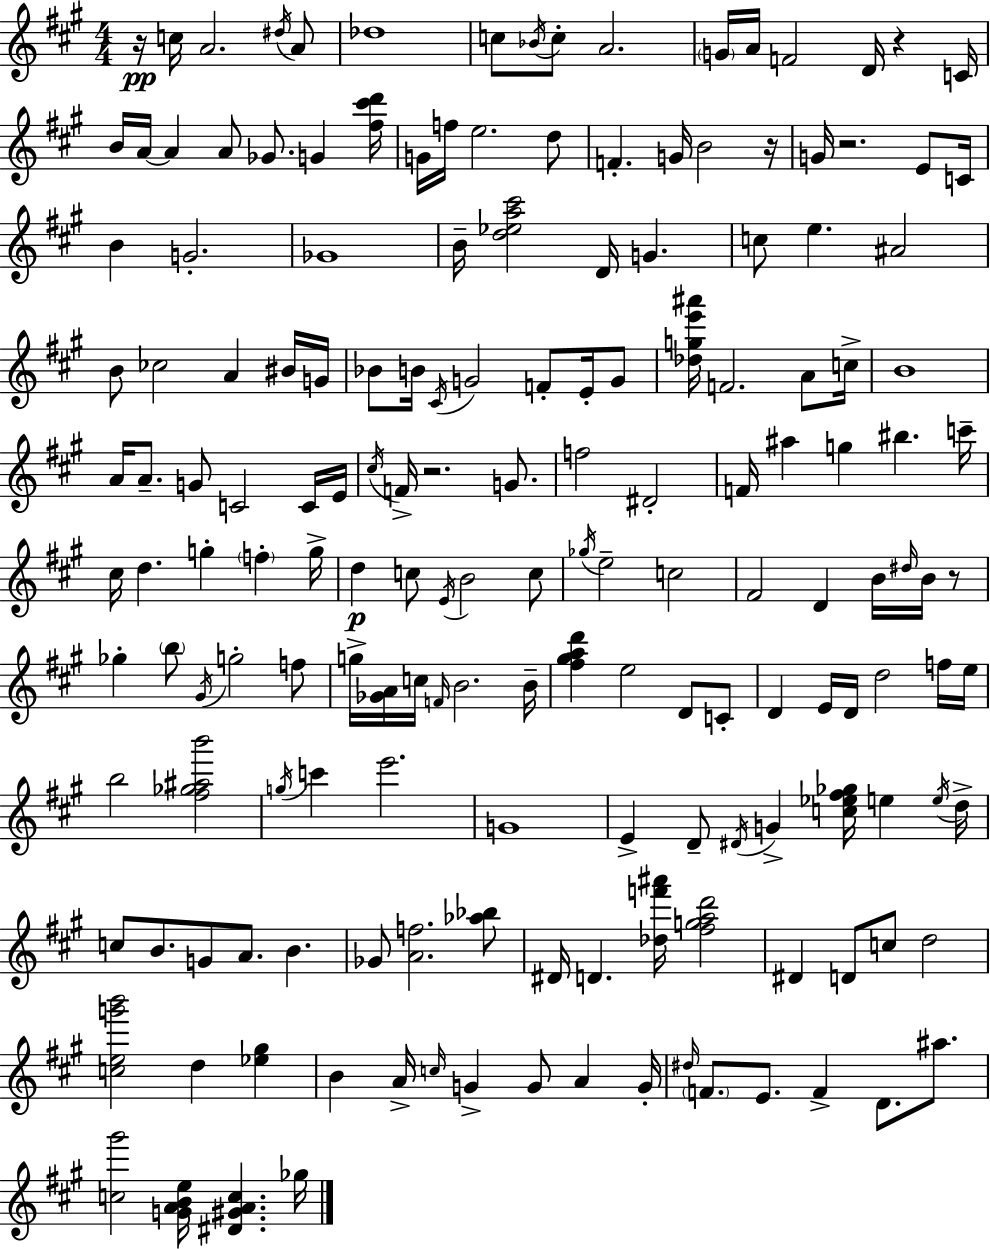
{
  \clef treble
  \numericTimeSignature
  \time 4/4
  \key a \major
  r16\pp c''16 a'2. \acciaccatura { dis''16 } a'8 | des''1 | c''8 \acciaccatura { bes'16 } c''8-. a'2. | \parenthesize g'16 a'16 f'2 d'16 r4 c'16 | \break b'16 a'16~ a'4 a'8 ges'8. g'4 <fis'' cis''' d'''>16 | g'16 f''16 e''2. d''8 | f'4.-. g'16 b'2 r16 | g'16 r2. e'8 c'16 | \break b'4 g'2.-. | ges'1 | b'16-- <d'' ees'' a'' cis'''>2 d'16 g'4. | c''8 e''4. ais'2 | \break b'8 ces''2 a'4 bis'16 g'16 | bes'8 b'16 \acciaccatura { cis'16 } g'2 f'8-. e'16-. g'8 | <des'' g'' e''' ais'''>16 f'2. a'8 c''16-> | b'1 | \break a'16 a'8.-- g'8 c'2 c'16 e'16 | \acciaccatura { cis''16 } f'16-> r2. g'8. | f''2 dis'2-. | f'16 ais''4 g''4 bis''4. c'''16-- | \break cis''16 d''4. g''4-. \parenthesize f''4-. g''16-> | d''4\p c''8 \acciaccatura { e'16 } b'2 c''8 | \acciaccatura { ges''16 } e''2-- c''2 | fis'2 d'4 b'16 \grace { dis''16 } b'16 r8 | \break ges''4-. \parenthesize b''8 \acciaccatura { gis'16 } g''2-. f''8 | g''16-> <ges' a'>16 c''16 \grace { f'16 } b'2. b'16-- | <fis'' gis'' a'' d'''>4 e''2 d'8 c'8-. | d'4 e'16 d'16 d''2 f''16 e''16 | \break b''2 <fis'' ges'' ais'' b'''>2 | \acciaccatura { g''16 } c'''4 e'''2. | g'1 | e'4-> d'8-- \acciaccatura { dis'16 } g'4-> <c'' ees'' fis'' ges''>16 e''4 \acciaccatura { e''16 } d''16-> | \break c''8 b'8. g'8 a'8. b'4. | ges'8 <a' f''>2. <aes'' bes''>8 | dis'16 d'4. <des'' f''' ais'''>16 <fis'' g'' a'' d'''>2 | dis'4 d'8 c''8 d''2 | \break <c'' e'' g''' b'''>2 d''4 <ees'' gis''>4 | b'4 a'16-> \grace { c''16 } g'4-> g'8 a'4 g'16-. | \grace { dis''16 } \parenthesize f'8. e'8. f'4-> d'8. ais''8. | <c'' gis'''>2 <g' a' b' e''>16 <dis' gis' a' c''>4. ges''16 | \break \bar "|."
}